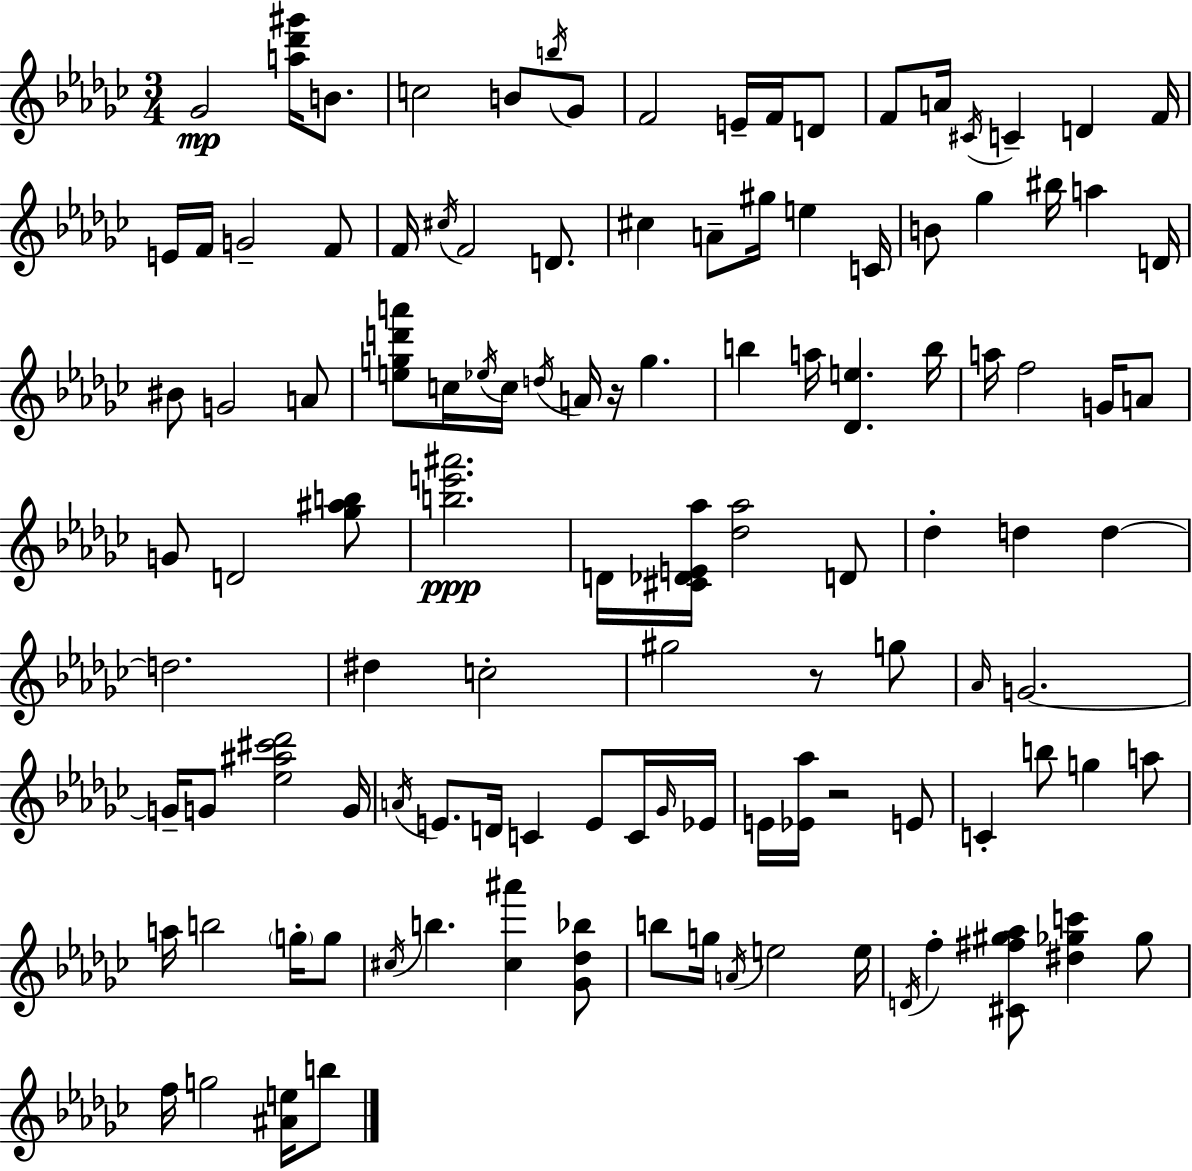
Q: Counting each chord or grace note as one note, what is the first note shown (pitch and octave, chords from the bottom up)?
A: Gb4